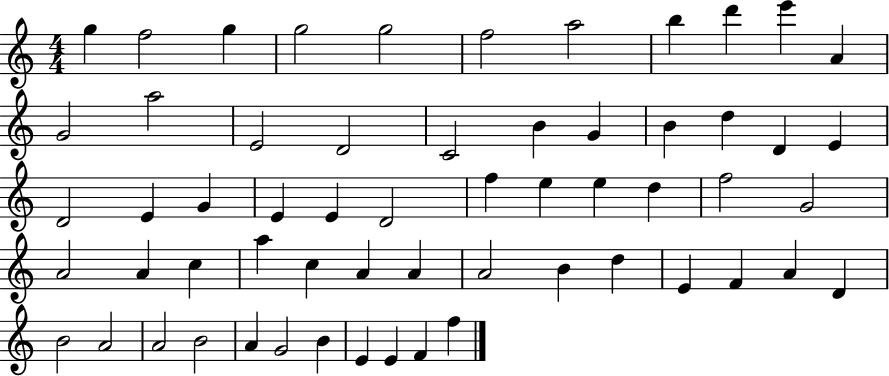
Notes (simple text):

G5/q F5/h G5/q G5/h G5/h F5/h A5/h B5/q D6/q E6/q A4/q G4/h A5/h E4/h D4/h C4/h B4/q G4/q B4/q D5/q D4/q E4/q D4/h E4/q G4/q E4/q E4/q D4/h F5/q E5/q E5/q D5/q F5/h G4/h A4/h A4/q C5/q A5/q C5/q A4/q A4/q A4/h B4/q D5/q E4/q F4/q A4/q D4/q B4/h A4/h A4/h B4/h A4/q G4/h B4/q E4/q E4/q F4/q F5/q